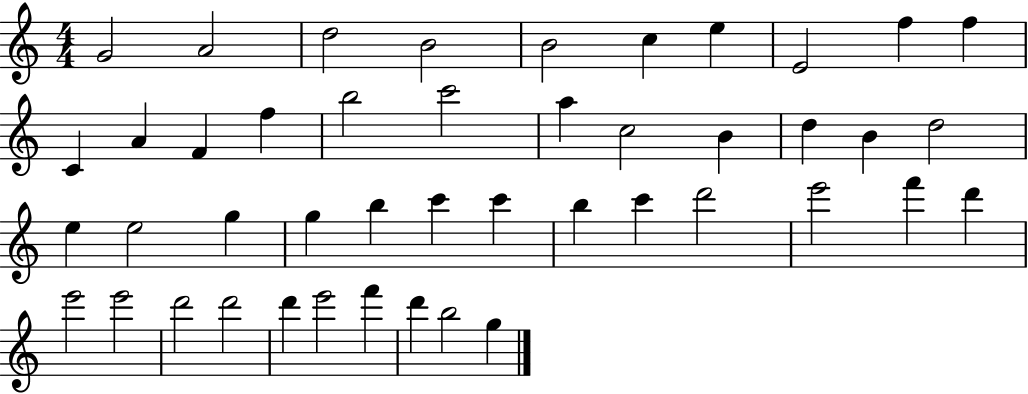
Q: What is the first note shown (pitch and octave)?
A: G4